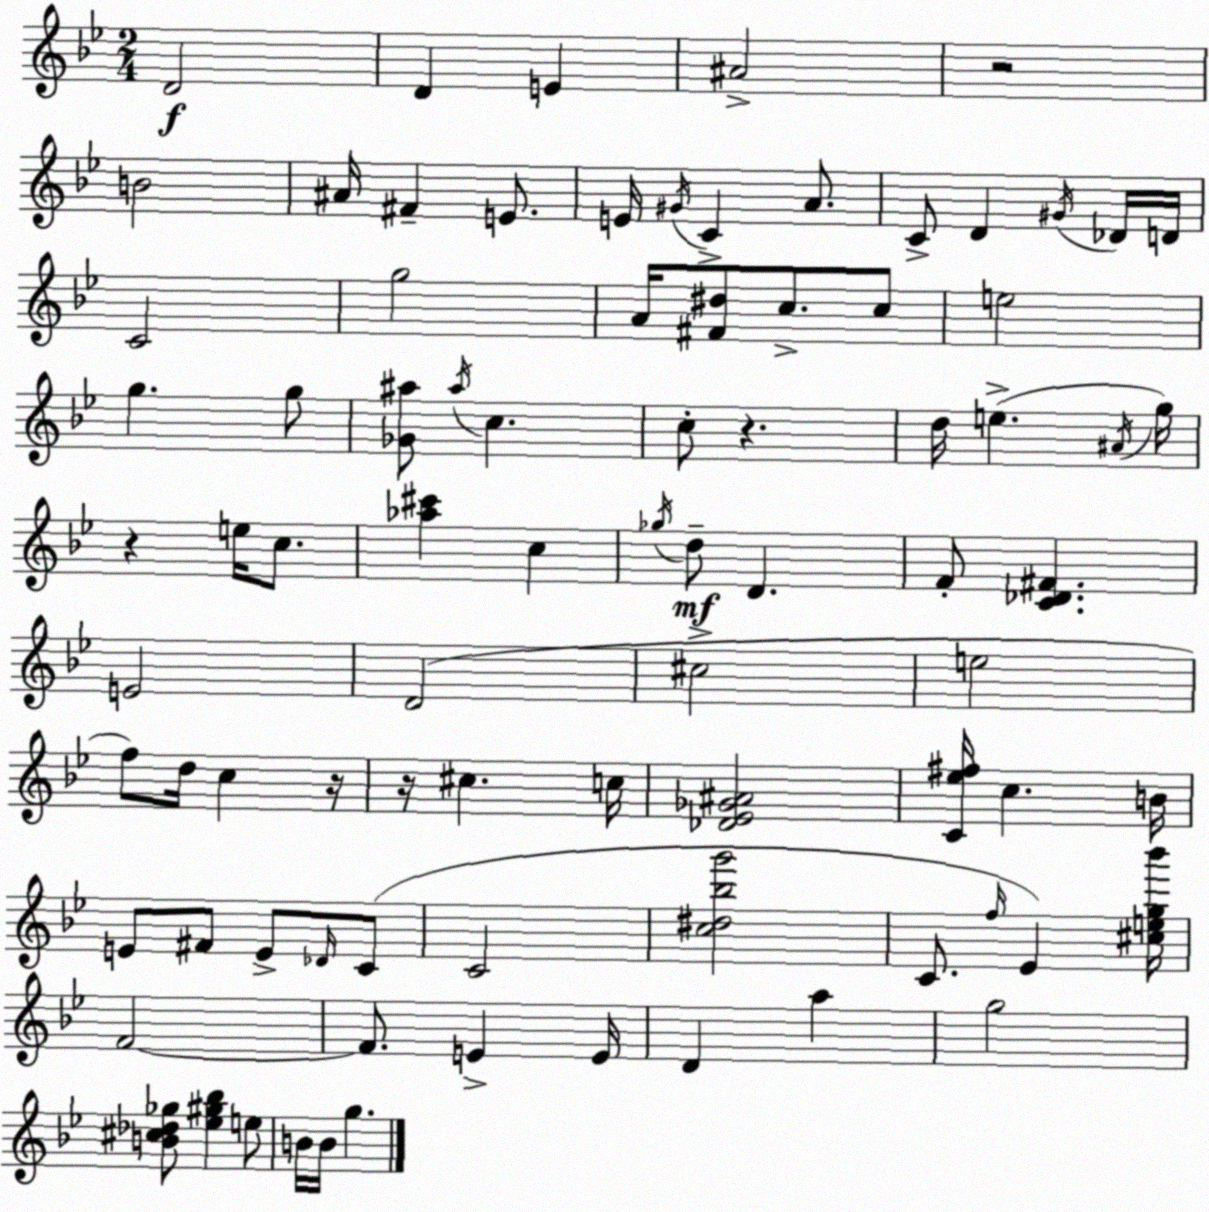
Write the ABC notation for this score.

X:1
T:
M:2/4
L:1/8
K:Bb
!f!D4 | D2 =E2 | !accent!^A4 | z4 |
=B4 | ^A/2 !tenuto!^F2 =E3/2 | =E/2 {/^G/2} !accent!C2 A3/2 | !accent!C D2 {/^G/2} _D/2 =D/2 |
C4 | g4 | A/2 [^F^d] !accent!c3/2 c | =e4 |
g3 g | [_G^a] {/^a/2} c3 | .c z3 | d/2 (!accent!=e3 {/^A/2} g/2) |
z2 =e/2 c3/2 | [_a^c']2 =c2 | {/_g/2} !mf!!tenuto!d D3 | .F [C_D^F]3 |
=E4 | (D4 | !accent!^c4 | =e4 |
f) d/2 c2 z/2 | z/2 ^c3 =c/2 | [_DE_G^A]4 | [Ce^f]/2 c3 =B/2 |
=E ^F !accent!=E {_D/2} (C | C4 | [c^dbg']4 | C3/2 {f/2} E2) [^c=egb']/2 |
F4- | F3/2 !accent!=E2 =E/2 | D2 a2 | g4 |
[=B^c_d_g] [e^g_b]2 =e | =B/2 =B/2 g3 |]